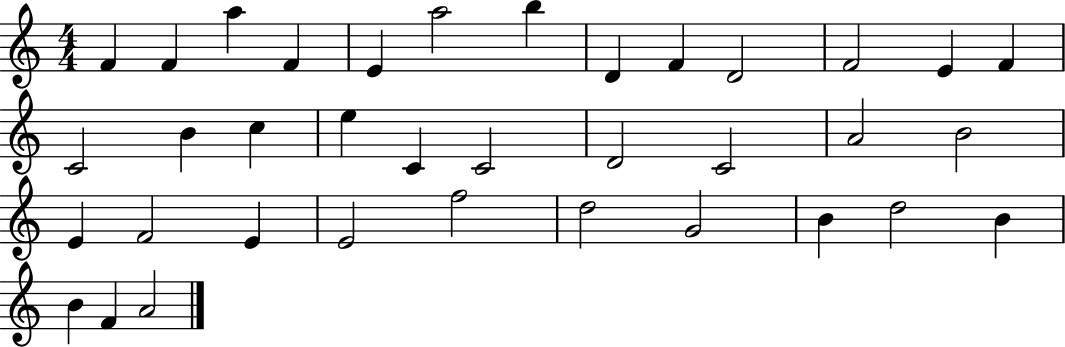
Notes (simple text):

F4/q F4/q A5/q F4/q E4/q A5/h B5/q D4/q F4/q D4/h F4/h E4/q F4/q C4/h B4/q C5/q E5/q C4/q C4/h D4/h C4/h A4/h B4/h E4/q F4/h E4/q E4/h F5/h D5/h G4/h B4/q D5/h B4/q B4/q F4/q A4/h